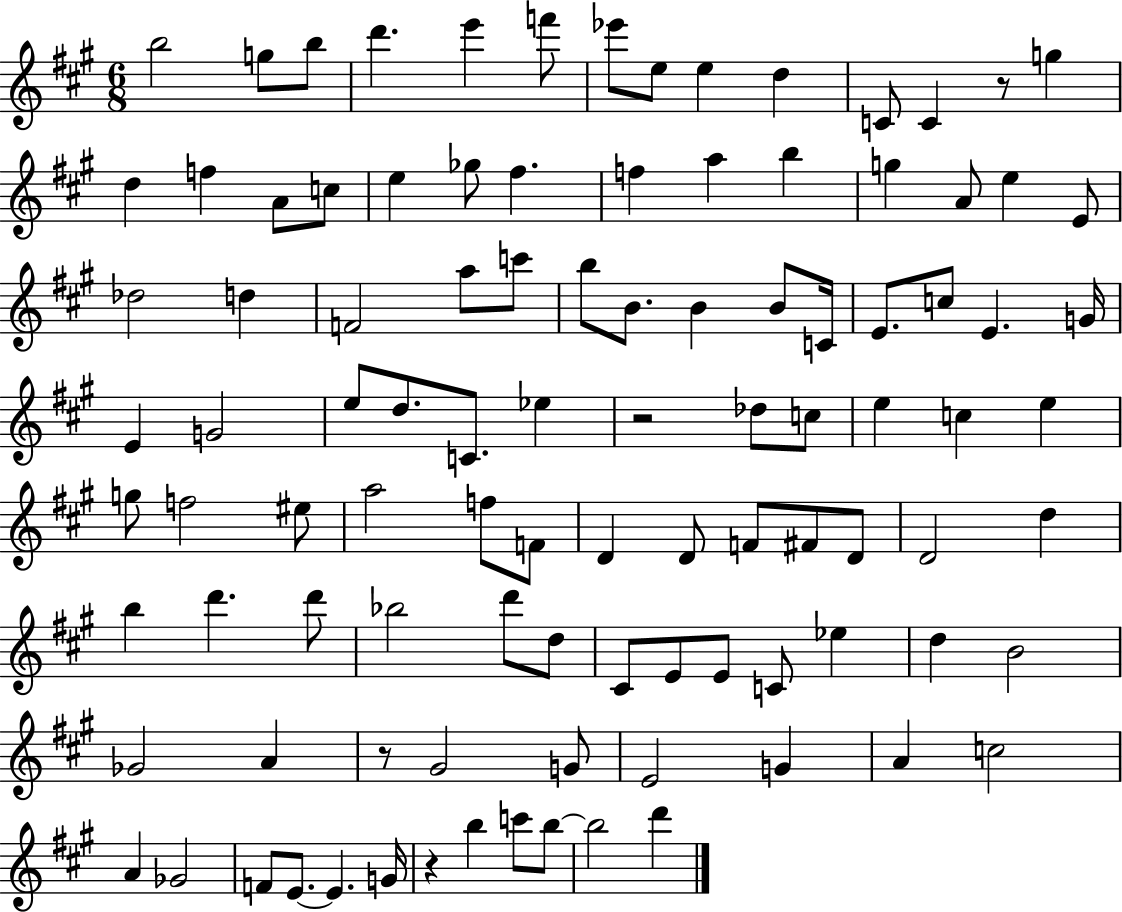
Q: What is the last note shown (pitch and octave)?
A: D6